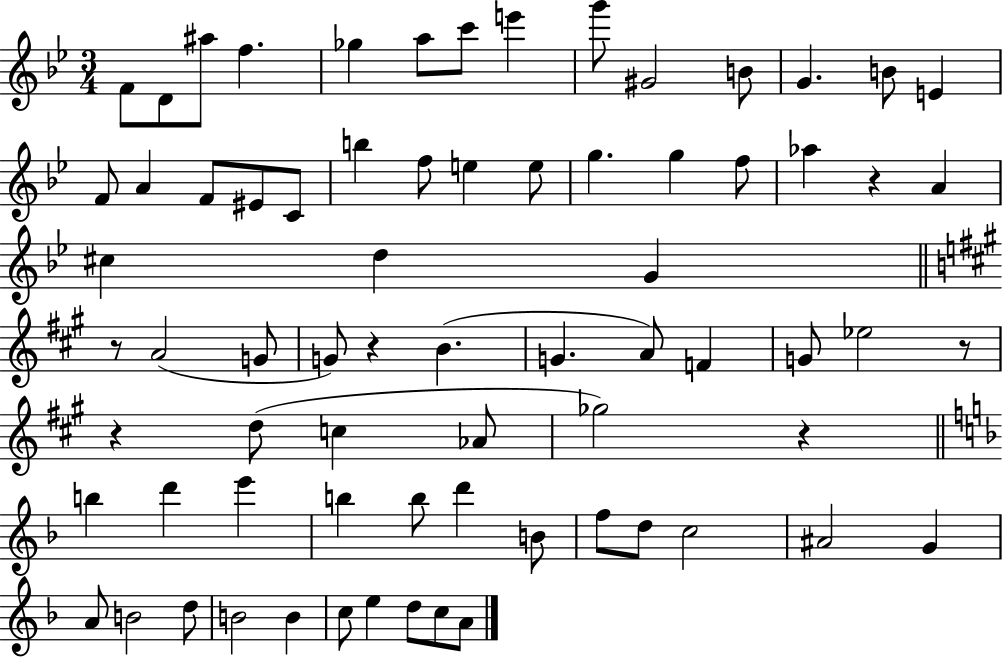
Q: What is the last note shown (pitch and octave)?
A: A4